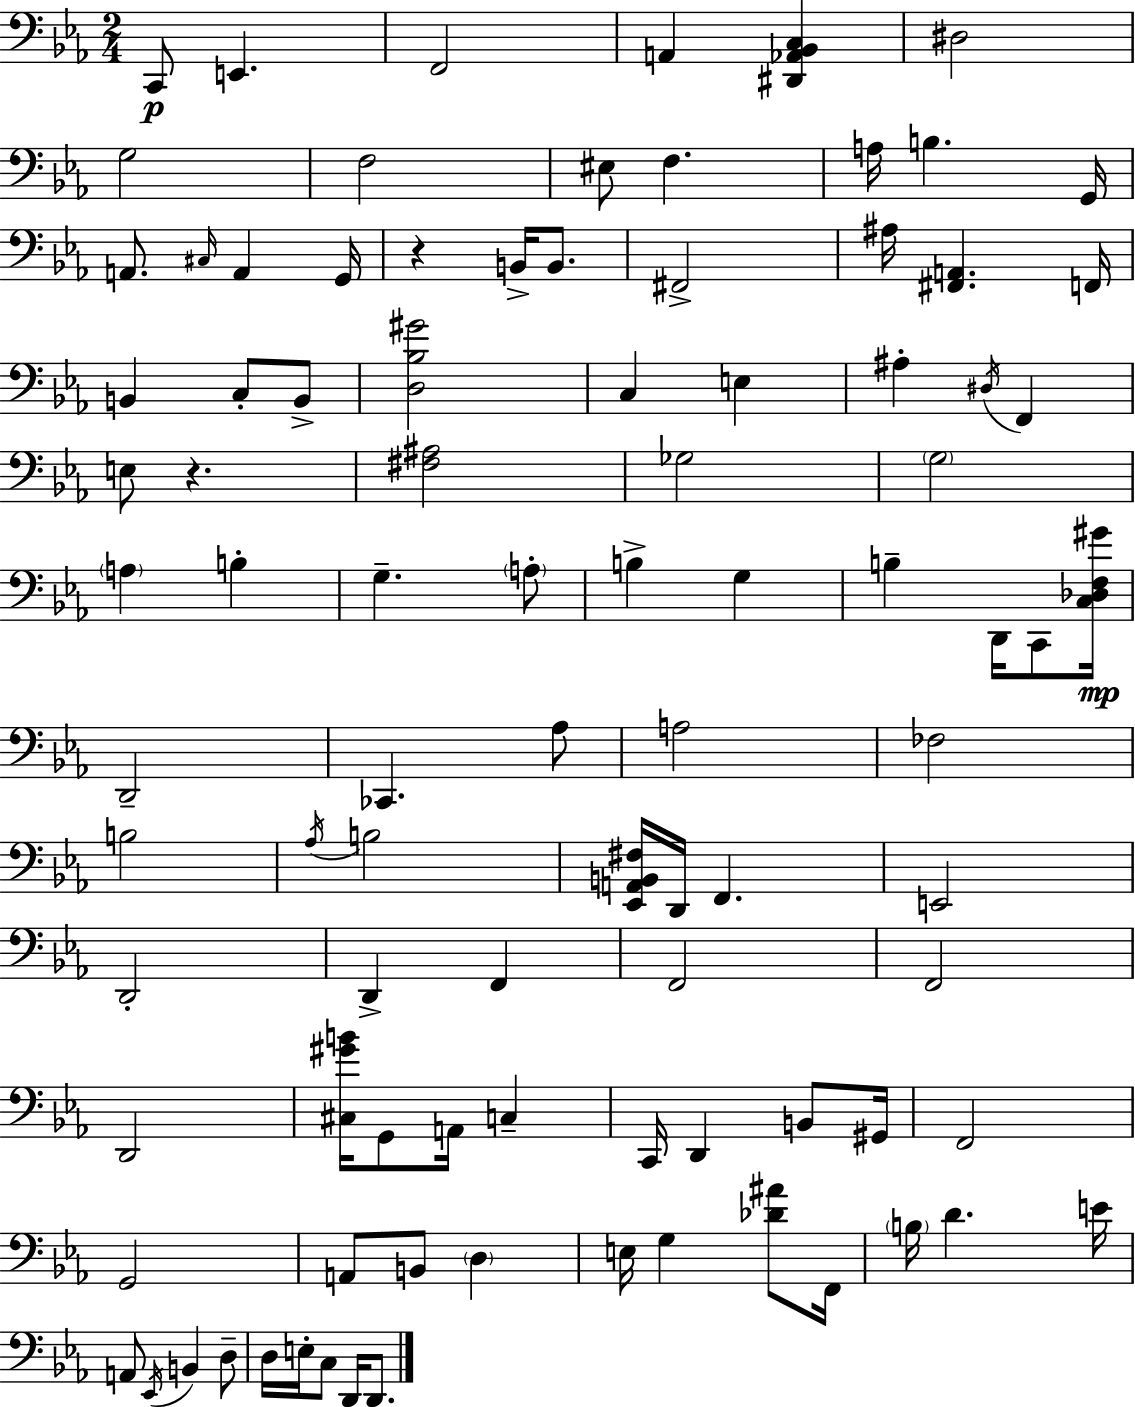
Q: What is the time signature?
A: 2/4